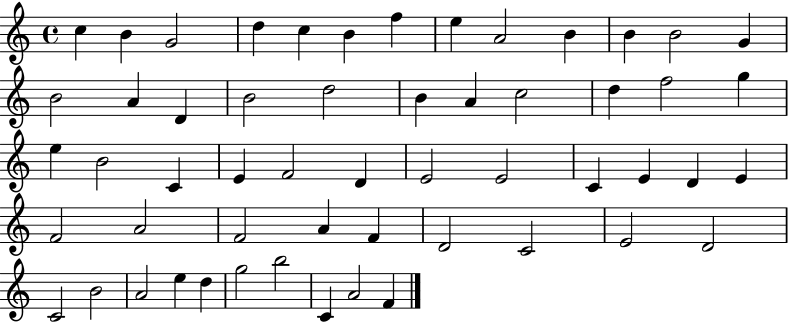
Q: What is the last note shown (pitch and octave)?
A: F4